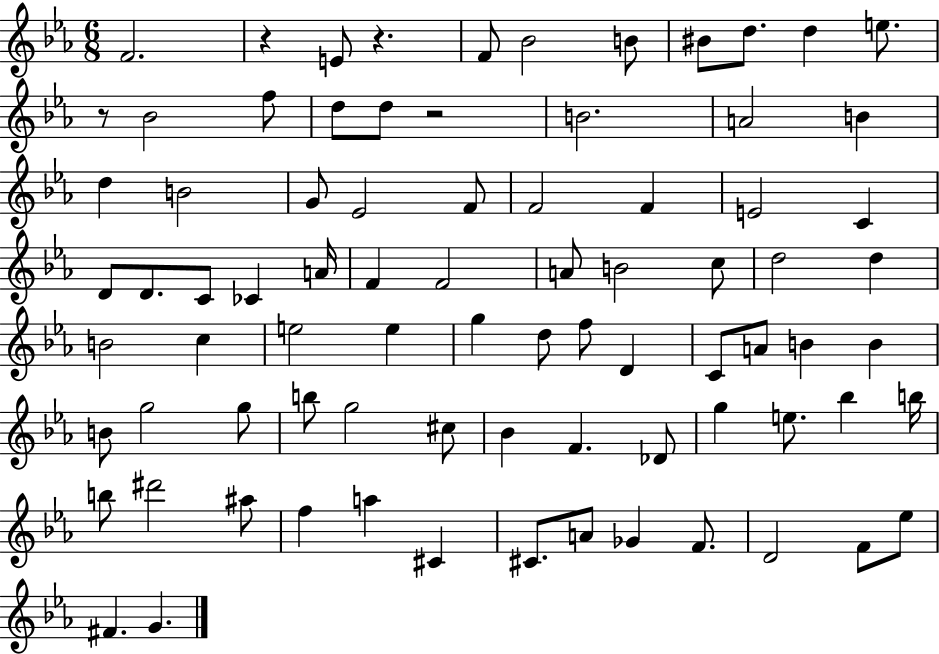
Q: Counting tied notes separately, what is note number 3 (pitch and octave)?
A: F4